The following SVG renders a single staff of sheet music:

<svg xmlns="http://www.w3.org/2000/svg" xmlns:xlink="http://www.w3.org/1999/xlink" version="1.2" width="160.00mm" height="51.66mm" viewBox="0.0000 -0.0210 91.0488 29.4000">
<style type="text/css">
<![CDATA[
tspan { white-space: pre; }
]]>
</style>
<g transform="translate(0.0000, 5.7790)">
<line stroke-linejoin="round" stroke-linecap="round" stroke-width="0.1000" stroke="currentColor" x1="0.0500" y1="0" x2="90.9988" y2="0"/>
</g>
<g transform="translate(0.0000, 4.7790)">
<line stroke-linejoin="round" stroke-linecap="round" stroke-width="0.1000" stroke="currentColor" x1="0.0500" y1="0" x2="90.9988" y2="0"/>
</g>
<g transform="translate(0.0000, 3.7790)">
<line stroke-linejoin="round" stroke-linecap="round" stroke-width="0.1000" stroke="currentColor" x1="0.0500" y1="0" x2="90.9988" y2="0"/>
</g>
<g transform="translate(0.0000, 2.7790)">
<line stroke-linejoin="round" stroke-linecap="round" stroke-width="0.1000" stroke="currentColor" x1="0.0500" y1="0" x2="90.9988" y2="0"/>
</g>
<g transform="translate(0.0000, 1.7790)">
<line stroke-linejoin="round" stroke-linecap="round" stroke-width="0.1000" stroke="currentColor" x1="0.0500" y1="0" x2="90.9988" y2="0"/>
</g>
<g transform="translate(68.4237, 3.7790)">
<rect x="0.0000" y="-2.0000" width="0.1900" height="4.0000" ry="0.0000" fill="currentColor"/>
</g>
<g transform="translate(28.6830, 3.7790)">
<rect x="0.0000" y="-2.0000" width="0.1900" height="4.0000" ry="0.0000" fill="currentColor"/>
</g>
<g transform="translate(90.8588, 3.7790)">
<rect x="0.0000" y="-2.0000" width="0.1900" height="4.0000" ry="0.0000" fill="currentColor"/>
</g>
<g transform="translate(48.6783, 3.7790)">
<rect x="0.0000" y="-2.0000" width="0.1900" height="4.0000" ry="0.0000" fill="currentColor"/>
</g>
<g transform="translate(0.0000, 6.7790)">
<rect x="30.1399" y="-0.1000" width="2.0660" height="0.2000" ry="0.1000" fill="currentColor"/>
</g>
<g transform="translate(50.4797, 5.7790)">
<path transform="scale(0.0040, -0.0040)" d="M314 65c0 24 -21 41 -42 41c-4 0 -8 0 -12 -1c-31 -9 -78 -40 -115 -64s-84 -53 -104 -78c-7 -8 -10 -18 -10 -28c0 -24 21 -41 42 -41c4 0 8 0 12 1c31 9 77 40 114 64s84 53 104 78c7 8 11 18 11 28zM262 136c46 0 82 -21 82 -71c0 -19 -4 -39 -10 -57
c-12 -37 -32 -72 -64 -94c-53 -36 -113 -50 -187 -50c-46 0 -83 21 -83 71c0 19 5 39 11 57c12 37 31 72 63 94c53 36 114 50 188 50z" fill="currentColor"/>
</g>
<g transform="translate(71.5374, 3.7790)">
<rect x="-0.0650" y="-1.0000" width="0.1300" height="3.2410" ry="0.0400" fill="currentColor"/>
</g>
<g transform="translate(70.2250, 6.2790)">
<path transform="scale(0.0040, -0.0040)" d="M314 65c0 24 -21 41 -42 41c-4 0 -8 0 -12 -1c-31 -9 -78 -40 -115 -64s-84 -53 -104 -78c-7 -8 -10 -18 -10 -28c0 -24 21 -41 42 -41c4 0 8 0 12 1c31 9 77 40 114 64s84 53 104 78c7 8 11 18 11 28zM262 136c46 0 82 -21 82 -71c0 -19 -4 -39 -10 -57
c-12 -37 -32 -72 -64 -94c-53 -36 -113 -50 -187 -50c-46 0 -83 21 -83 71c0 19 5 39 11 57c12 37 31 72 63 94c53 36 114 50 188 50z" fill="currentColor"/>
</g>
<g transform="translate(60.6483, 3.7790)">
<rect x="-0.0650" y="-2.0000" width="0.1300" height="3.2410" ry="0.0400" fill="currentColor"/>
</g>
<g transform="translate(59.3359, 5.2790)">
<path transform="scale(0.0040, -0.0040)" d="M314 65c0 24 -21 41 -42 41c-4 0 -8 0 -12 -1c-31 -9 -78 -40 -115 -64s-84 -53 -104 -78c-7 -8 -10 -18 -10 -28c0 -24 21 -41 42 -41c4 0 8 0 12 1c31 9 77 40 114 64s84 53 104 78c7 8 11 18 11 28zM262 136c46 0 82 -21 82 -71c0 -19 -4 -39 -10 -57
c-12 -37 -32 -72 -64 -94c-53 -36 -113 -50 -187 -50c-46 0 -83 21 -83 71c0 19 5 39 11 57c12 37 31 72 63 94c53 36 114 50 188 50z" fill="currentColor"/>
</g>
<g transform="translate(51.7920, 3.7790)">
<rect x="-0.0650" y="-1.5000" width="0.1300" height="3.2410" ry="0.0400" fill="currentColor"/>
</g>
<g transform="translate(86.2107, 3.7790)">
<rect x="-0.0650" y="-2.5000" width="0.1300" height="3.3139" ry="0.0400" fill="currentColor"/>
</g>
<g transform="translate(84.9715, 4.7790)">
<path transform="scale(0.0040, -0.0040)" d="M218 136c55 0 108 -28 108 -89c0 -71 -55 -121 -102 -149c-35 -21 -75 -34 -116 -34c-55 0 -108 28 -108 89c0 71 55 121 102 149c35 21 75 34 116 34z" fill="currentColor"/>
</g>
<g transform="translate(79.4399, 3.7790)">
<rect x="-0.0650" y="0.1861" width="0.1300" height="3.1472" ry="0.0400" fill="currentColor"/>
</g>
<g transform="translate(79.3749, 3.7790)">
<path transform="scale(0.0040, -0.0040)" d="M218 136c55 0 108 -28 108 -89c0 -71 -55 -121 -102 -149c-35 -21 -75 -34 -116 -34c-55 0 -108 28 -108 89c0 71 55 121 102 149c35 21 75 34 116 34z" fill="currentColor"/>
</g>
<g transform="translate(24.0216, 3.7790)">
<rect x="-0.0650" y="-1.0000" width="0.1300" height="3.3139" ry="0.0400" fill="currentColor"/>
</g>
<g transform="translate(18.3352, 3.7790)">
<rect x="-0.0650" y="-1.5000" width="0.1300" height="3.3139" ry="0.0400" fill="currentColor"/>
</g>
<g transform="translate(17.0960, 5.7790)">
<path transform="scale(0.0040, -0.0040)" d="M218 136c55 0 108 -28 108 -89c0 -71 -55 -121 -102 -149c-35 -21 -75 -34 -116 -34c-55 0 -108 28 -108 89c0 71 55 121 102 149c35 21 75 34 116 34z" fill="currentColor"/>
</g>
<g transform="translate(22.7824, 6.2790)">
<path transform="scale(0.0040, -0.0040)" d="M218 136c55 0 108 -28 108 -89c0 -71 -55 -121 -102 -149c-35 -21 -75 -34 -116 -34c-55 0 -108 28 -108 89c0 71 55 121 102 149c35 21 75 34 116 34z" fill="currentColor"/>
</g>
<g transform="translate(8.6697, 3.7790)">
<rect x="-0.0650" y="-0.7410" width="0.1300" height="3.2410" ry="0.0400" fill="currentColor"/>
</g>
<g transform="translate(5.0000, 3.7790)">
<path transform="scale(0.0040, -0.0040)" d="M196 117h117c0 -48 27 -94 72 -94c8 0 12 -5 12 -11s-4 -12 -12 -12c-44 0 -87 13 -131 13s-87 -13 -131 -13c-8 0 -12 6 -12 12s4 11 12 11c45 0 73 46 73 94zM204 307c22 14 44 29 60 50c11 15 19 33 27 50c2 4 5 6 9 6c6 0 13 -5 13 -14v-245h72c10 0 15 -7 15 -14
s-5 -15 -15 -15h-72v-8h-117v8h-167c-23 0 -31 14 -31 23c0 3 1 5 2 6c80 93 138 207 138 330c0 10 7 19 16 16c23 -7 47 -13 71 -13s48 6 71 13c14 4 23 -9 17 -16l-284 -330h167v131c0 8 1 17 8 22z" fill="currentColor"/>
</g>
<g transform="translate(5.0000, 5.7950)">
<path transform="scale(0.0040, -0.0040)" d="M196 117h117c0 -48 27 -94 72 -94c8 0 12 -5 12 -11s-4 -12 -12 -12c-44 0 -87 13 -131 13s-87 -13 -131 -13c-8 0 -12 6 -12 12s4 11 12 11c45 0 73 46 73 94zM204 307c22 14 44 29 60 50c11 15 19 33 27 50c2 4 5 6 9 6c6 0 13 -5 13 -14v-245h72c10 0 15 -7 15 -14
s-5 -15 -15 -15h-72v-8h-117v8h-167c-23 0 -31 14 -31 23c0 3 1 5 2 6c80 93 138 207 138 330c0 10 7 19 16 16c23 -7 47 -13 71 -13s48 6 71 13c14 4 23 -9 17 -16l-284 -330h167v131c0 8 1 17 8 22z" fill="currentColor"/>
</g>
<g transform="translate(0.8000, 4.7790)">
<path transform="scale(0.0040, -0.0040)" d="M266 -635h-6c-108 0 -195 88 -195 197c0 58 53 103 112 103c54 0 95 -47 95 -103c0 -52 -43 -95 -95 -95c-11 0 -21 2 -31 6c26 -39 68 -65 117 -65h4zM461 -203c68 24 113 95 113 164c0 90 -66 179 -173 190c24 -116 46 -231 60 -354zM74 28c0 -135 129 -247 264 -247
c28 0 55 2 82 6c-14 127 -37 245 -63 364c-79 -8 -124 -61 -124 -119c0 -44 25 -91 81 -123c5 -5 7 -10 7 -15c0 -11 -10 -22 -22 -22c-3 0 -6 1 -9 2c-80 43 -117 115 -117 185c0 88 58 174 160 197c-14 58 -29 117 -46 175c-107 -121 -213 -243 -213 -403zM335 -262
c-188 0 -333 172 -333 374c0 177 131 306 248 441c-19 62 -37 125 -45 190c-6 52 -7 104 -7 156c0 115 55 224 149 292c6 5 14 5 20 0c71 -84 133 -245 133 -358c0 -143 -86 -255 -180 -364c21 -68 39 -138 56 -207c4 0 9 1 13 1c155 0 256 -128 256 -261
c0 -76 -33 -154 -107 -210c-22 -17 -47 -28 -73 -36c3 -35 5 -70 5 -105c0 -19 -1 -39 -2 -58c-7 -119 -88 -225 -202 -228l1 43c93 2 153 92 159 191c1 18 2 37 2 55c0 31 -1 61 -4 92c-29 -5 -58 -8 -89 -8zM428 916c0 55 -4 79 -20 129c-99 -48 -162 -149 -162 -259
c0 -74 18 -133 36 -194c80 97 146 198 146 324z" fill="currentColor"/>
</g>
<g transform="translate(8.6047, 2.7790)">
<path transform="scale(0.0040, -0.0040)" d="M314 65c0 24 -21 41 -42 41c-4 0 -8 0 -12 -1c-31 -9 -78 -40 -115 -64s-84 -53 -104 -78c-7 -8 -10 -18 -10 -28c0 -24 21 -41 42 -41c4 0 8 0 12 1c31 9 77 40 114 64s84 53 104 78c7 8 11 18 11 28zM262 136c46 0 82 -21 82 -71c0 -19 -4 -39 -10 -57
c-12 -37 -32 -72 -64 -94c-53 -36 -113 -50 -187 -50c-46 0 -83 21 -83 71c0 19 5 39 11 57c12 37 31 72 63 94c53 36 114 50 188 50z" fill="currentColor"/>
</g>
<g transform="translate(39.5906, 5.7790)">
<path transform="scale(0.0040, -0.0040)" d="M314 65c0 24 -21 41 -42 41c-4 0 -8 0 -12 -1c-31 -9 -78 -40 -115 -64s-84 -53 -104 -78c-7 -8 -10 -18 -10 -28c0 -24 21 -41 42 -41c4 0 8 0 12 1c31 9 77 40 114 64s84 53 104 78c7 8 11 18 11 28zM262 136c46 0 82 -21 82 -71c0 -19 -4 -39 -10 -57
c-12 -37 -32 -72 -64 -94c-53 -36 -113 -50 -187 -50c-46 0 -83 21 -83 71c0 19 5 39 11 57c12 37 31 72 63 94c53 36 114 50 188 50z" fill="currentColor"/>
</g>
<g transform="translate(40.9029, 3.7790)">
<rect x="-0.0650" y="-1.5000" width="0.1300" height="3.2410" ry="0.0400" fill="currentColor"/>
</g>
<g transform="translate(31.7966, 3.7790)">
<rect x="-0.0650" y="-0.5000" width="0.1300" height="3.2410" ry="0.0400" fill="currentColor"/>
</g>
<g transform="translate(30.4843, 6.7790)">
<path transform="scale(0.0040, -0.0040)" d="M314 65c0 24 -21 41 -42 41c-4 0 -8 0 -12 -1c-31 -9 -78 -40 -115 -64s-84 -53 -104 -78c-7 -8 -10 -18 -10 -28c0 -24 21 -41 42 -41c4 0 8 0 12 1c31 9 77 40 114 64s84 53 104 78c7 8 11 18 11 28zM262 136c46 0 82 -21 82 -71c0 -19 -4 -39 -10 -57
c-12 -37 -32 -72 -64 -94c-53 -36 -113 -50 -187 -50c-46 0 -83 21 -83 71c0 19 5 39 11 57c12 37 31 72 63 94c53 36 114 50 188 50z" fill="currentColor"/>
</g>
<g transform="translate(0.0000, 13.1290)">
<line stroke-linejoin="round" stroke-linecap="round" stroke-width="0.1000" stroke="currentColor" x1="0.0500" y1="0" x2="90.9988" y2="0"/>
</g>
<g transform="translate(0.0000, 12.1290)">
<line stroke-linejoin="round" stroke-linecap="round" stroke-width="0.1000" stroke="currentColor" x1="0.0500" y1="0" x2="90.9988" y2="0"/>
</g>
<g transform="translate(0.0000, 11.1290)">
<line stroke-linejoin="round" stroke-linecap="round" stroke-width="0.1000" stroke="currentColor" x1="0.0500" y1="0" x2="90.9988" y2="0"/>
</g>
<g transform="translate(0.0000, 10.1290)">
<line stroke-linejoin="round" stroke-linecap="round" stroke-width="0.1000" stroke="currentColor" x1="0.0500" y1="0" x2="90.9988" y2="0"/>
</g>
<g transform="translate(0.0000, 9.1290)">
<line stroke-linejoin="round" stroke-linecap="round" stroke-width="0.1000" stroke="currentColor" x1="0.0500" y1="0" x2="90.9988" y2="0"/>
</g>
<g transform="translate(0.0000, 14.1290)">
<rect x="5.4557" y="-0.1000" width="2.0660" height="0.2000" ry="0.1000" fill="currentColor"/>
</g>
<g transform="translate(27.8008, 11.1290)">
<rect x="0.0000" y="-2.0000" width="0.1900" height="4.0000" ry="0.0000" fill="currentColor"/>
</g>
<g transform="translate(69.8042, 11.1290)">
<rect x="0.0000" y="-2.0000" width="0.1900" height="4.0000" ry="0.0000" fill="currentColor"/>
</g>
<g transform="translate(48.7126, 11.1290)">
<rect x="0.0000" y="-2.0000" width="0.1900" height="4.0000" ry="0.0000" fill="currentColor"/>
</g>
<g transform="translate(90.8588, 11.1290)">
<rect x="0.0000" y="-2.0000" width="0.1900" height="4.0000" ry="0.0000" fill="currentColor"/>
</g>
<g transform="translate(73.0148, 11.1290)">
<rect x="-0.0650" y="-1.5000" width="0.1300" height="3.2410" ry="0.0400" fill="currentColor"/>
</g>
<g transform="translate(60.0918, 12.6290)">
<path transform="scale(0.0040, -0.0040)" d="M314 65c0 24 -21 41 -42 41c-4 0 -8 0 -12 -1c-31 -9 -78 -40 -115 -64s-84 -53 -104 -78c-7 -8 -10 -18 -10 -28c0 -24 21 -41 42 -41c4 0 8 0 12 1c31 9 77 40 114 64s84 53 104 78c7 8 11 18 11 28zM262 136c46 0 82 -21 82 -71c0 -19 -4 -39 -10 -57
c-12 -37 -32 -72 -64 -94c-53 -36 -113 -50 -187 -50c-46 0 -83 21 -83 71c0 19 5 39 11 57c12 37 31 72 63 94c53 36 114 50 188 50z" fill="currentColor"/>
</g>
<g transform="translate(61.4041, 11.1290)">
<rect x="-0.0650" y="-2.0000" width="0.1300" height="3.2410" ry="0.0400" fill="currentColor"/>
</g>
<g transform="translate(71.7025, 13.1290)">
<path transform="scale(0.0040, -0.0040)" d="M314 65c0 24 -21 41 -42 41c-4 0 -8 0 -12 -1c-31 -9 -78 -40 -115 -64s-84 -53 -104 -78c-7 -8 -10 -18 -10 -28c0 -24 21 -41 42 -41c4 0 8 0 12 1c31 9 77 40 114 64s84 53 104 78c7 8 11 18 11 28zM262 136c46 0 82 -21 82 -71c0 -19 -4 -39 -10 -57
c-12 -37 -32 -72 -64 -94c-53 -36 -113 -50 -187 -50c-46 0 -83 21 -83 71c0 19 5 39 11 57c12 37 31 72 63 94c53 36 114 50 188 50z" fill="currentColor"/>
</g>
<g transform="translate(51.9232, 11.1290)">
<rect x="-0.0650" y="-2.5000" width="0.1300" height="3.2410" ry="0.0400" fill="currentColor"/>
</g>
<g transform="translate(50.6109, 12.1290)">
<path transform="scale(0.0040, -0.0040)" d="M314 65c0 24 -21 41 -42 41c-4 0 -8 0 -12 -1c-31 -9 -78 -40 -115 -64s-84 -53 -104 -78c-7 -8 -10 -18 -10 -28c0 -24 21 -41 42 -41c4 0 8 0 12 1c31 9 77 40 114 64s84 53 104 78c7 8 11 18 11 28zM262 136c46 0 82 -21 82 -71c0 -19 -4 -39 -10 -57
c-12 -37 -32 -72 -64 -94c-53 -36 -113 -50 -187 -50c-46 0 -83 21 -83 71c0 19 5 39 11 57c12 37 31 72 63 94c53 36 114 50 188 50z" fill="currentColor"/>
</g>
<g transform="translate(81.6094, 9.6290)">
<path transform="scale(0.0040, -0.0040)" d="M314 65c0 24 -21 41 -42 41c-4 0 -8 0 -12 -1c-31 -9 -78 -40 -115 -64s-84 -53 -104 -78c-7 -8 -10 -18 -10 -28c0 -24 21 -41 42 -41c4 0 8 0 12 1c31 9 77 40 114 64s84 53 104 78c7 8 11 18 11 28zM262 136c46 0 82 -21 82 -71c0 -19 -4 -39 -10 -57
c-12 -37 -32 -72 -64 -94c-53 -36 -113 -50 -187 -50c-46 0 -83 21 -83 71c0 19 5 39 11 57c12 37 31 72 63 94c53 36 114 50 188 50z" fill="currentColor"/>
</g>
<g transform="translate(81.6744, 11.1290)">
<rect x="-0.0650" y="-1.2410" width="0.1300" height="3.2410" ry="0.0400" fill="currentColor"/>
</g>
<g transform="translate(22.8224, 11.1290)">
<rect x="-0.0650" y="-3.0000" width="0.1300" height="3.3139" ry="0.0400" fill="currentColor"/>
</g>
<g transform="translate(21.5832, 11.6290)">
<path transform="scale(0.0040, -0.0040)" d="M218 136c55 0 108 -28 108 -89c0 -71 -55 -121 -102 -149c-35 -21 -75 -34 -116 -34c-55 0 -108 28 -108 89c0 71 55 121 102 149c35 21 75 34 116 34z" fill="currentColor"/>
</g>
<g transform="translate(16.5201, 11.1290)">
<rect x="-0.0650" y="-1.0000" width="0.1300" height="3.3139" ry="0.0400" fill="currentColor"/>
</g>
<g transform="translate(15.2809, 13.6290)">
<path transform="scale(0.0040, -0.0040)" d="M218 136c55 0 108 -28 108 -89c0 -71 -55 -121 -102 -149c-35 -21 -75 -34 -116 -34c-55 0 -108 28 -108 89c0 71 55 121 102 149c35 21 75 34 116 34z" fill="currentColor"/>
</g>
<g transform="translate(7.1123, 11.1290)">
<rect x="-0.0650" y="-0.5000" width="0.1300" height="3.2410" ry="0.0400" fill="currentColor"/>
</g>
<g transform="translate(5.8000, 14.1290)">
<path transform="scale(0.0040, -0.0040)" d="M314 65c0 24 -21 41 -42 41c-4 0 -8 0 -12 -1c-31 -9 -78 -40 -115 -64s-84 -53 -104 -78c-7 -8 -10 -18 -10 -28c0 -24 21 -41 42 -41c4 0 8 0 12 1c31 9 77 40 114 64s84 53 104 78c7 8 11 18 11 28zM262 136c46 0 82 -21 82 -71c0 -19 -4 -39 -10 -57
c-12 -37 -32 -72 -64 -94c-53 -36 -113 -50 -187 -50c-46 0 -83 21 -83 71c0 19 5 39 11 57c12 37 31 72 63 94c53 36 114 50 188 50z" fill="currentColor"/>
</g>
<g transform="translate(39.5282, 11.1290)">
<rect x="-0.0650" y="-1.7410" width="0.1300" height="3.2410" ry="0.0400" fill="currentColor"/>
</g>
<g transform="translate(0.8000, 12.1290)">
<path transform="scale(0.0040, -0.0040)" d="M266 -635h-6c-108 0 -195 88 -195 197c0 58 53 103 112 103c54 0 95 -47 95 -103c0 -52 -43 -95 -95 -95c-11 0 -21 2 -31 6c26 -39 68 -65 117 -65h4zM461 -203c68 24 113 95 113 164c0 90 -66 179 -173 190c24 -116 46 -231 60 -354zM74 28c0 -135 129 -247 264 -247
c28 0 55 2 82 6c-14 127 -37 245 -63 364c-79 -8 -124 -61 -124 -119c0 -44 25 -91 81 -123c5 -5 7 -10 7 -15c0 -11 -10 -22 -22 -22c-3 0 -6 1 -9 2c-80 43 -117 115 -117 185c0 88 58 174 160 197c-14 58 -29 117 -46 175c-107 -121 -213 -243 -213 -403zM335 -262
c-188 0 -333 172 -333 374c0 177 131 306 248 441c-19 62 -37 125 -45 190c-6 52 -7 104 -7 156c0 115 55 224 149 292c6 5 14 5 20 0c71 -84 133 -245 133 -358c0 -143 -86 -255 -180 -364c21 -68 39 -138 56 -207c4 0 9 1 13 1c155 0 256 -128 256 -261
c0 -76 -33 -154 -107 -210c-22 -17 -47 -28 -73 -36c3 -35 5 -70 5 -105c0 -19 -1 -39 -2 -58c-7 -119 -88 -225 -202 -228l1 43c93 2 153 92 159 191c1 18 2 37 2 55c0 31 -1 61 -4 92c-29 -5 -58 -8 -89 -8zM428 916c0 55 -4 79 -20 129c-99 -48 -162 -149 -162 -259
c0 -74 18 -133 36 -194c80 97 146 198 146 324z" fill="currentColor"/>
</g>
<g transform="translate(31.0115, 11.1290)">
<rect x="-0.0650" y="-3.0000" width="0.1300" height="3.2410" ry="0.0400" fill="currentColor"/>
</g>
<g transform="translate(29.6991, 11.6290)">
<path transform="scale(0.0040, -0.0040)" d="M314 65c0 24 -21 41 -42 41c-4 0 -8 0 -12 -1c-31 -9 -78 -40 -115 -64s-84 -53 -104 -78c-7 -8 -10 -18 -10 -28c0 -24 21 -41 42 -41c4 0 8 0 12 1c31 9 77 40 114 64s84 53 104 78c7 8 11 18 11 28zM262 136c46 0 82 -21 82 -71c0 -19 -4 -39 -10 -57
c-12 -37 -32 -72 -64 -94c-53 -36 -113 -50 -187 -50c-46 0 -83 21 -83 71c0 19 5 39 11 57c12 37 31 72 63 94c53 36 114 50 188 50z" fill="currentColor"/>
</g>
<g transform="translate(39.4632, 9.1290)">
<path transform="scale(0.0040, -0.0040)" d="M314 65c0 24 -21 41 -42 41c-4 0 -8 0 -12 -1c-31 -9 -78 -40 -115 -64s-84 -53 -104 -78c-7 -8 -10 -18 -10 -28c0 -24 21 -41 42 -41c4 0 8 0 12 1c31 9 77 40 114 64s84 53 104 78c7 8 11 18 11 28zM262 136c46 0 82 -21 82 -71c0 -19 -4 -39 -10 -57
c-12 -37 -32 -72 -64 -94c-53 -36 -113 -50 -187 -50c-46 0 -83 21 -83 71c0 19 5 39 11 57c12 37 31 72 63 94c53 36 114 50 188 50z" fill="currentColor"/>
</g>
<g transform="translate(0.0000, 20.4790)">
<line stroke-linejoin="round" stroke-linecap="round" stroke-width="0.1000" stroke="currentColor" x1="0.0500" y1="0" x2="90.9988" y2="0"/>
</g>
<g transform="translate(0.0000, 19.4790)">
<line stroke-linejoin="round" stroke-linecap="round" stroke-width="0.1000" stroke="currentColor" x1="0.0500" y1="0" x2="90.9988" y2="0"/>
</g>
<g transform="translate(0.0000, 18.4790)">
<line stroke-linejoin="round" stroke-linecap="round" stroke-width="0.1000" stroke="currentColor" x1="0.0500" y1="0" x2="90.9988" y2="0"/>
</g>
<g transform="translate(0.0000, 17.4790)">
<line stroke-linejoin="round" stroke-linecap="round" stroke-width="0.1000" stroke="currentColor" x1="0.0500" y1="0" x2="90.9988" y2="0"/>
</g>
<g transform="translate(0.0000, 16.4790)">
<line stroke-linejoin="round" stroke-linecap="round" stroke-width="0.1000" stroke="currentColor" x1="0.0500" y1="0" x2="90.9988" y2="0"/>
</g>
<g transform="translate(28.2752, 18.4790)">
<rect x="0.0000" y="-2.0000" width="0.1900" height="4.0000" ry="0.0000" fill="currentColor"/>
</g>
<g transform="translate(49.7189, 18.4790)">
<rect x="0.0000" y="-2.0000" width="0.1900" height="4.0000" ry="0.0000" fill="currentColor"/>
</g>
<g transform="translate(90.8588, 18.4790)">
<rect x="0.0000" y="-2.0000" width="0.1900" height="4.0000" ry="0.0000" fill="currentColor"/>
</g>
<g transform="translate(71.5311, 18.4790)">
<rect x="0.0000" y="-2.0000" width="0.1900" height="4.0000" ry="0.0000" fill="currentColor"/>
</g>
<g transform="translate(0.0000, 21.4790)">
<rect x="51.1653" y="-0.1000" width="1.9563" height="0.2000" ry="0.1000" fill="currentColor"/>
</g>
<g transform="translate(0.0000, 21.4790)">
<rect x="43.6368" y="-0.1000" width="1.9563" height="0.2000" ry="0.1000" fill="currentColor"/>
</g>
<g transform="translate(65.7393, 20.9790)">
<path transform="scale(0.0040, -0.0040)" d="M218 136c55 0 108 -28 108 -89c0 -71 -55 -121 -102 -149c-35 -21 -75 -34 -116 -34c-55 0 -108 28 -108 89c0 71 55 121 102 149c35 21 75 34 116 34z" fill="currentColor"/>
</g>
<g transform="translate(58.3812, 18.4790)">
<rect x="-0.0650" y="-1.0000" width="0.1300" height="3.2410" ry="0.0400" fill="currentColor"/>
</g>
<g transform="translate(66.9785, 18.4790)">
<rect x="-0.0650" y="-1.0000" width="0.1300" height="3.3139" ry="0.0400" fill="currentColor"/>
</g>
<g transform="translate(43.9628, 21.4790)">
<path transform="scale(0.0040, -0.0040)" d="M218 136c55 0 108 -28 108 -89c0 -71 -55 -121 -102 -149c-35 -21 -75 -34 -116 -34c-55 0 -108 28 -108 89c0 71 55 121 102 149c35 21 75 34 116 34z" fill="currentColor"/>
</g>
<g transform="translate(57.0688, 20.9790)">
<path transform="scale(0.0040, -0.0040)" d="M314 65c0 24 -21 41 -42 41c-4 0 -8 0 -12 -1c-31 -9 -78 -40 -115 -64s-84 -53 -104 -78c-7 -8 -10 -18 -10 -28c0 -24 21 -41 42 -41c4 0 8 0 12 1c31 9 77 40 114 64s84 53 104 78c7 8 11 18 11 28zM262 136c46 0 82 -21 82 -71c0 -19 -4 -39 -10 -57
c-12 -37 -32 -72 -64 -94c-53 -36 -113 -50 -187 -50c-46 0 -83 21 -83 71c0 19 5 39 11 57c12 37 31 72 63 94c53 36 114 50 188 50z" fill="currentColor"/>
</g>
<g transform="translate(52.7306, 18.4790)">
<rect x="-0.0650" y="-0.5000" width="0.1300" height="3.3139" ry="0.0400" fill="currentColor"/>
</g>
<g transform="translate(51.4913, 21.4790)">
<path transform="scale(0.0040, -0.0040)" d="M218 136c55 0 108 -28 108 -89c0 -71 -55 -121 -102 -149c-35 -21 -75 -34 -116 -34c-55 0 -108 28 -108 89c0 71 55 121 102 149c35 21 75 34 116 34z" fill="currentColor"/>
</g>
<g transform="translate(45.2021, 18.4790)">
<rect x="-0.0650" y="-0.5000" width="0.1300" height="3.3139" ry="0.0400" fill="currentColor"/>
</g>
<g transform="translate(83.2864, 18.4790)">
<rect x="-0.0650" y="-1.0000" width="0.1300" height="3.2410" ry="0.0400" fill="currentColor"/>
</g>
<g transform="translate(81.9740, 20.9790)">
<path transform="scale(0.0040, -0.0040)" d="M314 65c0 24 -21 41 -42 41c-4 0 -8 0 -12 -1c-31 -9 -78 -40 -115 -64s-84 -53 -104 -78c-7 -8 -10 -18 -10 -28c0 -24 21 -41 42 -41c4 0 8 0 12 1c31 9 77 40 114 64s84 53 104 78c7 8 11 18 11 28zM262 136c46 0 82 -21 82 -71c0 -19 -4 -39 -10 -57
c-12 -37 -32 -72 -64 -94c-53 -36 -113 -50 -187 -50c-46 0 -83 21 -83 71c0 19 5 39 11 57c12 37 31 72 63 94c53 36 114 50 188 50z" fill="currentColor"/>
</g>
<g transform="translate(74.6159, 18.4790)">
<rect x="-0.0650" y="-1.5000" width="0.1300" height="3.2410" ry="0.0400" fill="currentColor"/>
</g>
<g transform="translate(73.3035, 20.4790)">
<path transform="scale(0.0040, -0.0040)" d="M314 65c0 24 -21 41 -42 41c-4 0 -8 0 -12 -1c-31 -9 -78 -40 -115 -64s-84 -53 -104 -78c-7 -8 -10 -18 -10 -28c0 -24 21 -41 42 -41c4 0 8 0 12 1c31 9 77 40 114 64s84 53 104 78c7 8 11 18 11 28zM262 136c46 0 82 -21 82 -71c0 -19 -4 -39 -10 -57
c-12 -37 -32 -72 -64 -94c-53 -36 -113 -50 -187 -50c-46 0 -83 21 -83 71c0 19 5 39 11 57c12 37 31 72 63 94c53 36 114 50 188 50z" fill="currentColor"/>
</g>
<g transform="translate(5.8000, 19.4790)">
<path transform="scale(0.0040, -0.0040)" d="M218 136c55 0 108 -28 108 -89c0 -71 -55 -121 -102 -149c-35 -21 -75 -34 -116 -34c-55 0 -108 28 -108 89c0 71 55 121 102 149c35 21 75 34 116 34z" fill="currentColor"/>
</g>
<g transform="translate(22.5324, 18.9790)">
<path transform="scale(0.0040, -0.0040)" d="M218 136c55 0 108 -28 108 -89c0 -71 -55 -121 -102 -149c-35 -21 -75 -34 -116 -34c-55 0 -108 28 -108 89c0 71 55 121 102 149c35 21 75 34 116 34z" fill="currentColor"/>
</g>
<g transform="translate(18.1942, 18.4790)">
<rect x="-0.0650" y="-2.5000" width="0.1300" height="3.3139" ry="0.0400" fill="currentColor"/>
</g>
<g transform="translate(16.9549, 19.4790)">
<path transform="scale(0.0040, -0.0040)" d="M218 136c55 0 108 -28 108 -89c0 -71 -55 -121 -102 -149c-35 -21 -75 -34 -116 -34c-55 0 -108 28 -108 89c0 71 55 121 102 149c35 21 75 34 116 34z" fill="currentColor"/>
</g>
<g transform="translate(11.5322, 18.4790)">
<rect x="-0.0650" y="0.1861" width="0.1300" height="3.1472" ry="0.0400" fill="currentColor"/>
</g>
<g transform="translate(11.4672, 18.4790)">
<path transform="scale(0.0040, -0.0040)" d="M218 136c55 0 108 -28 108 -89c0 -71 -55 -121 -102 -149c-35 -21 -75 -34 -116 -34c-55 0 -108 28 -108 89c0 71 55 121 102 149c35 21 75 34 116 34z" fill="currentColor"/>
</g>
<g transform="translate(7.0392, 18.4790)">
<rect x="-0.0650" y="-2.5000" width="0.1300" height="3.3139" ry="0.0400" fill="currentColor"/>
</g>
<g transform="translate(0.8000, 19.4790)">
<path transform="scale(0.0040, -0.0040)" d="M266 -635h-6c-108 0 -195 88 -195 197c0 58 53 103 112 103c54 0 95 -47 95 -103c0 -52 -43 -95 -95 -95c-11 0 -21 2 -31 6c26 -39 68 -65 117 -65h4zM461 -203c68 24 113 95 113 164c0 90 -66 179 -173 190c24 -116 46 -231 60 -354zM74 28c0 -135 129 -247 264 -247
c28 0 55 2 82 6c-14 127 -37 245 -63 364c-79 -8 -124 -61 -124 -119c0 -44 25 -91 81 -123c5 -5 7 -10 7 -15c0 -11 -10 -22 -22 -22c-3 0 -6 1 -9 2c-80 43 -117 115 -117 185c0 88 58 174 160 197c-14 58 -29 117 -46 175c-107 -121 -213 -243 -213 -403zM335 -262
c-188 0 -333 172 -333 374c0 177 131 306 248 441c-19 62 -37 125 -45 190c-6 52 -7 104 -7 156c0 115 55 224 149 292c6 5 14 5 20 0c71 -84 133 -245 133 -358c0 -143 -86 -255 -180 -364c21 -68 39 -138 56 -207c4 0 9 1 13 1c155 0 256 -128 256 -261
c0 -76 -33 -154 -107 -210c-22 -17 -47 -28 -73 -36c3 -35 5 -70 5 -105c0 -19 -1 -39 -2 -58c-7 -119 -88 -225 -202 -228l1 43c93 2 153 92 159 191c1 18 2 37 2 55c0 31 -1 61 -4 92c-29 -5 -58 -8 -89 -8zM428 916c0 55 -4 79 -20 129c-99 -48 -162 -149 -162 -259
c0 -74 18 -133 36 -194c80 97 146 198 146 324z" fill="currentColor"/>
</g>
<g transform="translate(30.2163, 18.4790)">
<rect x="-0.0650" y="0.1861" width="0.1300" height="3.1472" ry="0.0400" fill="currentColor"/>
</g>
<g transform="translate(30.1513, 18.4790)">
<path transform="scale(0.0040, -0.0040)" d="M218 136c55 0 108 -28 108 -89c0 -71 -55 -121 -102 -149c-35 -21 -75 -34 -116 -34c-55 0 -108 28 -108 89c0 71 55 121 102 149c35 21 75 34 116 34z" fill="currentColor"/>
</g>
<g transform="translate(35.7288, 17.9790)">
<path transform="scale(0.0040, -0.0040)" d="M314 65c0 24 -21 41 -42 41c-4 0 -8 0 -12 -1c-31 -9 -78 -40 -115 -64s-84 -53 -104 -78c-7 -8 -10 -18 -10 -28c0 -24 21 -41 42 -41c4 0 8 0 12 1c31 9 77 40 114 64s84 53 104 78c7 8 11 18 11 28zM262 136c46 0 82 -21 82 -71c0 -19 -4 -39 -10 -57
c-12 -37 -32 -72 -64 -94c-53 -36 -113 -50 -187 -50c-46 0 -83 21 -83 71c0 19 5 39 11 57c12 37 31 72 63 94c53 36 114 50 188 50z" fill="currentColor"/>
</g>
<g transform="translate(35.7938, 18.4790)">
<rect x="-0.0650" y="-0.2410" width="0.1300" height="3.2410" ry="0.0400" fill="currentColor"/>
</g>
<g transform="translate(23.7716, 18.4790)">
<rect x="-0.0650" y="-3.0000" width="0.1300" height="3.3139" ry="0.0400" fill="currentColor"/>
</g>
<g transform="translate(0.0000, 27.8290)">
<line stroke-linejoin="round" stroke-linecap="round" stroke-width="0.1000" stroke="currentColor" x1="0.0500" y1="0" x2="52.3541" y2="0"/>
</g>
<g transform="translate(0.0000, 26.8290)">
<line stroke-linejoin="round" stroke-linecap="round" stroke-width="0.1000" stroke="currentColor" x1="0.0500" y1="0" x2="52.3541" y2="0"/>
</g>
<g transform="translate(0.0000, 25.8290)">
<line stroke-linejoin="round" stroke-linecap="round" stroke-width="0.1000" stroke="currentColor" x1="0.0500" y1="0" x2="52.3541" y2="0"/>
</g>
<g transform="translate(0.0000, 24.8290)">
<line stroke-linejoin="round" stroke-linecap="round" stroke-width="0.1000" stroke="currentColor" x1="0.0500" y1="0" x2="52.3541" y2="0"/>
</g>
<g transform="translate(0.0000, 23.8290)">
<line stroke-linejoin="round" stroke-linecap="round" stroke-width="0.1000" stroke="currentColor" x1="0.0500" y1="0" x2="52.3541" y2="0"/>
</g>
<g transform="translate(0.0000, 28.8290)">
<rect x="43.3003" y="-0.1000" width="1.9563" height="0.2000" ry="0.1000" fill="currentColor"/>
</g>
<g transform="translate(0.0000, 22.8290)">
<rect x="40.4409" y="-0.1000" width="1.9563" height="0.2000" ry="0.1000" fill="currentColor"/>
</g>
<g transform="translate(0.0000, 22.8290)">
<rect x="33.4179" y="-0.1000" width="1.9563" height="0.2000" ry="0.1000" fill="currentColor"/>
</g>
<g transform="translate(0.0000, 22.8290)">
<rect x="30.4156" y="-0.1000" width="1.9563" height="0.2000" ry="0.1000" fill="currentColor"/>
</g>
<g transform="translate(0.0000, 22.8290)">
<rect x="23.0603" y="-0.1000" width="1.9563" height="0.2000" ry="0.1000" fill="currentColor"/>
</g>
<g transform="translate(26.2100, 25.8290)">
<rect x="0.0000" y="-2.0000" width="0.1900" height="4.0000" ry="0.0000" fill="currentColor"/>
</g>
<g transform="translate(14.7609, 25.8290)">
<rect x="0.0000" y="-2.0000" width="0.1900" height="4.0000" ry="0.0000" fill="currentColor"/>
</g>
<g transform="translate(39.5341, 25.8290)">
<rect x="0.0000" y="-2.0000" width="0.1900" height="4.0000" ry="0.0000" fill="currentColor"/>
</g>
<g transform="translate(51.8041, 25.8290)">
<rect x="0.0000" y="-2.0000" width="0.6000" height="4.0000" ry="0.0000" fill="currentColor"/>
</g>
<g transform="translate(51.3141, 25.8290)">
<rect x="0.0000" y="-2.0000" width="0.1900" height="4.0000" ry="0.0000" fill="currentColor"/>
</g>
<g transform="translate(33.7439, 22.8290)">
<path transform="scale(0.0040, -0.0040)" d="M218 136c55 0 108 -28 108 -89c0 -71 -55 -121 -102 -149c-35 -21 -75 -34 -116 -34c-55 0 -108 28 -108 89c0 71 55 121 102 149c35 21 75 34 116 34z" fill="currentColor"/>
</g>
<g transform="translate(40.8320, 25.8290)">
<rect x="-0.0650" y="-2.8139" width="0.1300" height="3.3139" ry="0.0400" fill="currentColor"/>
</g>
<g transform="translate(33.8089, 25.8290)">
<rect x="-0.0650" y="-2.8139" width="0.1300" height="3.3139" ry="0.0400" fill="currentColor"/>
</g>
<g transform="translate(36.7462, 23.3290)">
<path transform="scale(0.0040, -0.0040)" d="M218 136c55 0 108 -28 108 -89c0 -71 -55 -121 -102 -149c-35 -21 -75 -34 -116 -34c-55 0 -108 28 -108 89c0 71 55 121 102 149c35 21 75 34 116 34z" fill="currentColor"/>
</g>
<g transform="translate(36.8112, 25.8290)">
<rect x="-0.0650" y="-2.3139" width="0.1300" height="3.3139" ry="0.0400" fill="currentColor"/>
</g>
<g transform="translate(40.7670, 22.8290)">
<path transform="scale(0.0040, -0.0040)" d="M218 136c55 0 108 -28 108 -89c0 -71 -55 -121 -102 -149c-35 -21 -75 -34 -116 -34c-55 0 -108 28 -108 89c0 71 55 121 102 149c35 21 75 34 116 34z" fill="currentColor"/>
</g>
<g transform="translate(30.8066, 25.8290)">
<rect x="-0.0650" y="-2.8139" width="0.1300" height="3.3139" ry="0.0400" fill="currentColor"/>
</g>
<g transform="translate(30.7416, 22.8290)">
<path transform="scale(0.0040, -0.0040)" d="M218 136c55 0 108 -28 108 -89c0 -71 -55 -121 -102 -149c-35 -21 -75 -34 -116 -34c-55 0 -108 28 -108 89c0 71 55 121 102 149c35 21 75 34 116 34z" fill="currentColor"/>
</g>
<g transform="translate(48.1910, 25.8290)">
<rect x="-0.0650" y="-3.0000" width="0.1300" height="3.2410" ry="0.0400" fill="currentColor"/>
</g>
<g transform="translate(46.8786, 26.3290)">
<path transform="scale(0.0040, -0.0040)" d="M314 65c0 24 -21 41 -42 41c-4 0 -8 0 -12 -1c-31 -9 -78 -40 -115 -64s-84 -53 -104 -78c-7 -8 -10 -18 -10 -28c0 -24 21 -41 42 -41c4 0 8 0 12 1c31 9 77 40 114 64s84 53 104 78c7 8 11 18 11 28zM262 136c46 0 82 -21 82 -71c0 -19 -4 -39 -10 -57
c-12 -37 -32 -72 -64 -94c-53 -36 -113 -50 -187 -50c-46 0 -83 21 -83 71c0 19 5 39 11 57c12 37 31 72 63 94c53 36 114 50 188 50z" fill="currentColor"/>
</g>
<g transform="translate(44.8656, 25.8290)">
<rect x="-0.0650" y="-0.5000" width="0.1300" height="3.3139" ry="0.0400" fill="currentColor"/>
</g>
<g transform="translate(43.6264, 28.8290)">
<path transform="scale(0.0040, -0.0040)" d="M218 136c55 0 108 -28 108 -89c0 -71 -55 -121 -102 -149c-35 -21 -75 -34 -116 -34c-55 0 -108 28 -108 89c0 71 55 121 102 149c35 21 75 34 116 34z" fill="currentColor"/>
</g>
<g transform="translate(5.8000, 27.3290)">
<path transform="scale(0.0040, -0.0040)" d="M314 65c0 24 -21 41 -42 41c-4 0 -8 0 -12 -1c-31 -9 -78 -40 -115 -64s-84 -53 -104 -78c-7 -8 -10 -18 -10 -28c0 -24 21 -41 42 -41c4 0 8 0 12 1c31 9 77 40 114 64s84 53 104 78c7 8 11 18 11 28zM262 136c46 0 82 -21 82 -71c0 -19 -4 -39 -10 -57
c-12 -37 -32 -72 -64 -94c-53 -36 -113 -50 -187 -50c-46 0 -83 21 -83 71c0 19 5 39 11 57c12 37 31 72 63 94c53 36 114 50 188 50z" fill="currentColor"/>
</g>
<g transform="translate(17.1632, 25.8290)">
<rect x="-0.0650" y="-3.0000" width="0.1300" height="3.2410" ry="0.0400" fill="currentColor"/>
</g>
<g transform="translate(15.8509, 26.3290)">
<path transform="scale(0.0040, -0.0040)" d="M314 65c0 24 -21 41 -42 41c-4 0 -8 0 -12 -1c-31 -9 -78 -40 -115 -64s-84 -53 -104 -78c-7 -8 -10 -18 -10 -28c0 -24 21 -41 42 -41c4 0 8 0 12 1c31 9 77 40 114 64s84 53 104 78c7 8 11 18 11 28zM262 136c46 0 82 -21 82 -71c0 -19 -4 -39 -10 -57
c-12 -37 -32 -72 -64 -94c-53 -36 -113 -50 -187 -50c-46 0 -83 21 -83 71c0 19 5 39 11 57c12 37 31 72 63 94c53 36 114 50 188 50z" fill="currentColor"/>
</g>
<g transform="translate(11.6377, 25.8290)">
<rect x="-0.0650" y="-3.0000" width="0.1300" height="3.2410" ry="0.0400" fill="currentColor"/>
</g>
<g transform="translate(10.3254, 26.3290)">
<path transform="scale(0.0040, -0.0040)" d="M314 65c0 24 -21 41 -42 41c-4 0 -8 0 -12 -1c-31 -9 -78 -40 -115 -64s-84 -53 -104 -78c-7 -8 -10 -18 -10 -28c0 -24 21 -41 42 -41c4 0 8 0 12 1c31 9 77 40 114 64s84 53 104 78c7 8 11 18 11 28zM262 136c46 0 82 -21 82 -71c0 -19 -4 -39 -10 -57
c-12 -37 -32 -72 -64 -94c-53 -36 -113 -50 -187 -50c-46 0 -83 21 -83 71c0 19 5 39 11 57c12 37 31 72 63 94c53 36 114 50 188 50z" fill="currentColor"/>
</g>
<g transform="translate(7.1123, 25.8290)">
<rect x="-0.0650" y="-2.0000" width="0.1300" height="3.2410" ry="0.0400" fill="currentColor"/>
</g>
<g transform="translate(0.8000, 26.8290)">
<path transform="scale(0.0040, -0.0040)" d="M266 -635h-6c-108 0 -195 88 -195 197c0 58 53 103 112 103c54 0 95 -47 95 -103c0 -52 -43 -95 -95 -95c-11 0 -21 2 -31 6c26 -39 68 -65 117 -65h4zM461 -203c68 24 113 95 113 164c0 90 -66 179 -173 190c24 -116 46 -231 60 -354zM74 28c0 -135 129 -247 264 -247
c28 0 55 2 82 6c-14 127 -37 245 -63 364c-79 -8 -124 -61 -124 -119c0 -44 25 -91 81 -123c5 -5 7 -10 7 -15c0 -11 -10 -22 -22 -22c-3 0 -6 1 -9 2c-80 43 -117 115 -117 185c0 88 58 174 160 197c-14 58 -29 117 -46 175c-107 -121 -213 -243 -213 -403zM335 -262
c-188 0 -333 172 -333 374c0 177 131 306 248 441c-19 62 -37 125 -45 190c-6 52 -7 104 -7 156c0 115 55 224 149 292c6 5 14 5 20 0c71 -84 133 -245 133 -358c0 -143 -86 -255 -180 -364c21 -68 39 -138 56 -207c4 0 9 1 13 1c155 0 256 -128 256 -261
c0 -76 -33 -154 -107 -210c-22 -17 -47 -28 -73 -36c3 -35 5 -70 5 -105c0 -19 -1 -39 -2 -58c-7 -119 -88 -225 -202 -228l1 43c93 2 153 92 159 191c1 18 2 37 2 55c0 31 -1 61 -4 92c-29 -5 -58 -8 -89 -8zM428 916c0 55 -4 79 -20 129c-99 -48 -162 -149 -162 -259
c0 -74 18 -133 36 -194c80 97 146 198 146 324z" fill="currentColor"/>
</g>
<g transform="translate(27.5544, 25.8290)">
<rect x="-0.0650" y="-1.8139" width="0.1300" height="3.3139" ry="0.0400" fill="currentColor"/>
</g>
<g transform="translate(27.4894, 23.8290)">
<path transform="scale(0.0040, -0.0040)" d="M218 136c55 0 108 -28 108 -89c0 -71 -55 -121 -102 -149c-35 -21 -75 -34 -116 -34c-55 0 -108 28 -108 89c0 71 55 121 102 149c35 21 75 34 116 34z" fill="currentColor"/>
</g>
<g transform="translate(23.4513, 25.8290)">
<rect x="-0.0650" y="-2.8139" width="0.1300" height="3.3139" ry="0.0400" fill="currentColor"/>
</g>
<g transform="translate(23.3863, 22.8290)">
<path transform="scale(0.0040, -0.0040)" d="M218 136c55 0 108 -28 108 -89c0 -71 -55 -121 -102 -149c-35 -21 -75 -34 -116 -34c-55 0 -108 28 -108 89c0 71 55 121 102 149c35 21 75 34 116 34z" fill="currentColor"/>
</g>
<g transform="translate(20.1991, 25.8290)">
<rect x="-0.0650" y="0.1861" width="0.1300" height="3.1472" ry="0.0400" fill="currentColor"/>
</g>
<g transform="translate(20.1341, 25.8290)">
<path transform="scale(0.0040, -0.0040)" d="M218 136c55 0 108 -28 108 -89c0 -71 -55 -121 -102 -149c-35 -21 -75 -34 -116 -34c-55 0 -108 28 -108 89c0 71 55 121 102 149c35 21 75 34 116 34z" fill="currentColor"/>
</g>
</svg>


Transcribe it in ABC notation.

X:1
T:
M:4/4
L:1/8
K:C
d4 E2 D2 | C4 E4 | E4 F4 | D4 B2 G2 |
C4 D2 A2 | A4 f4 | G4 F4 | E4 e4 |
G2 B2 G2 A2 | B2 c4 C2 | C2 D4 D2 | E4 D4 |
F4 A4 | A4 B2 a2 | f2 a2 a2 g2 | a2 C2 A4 |]